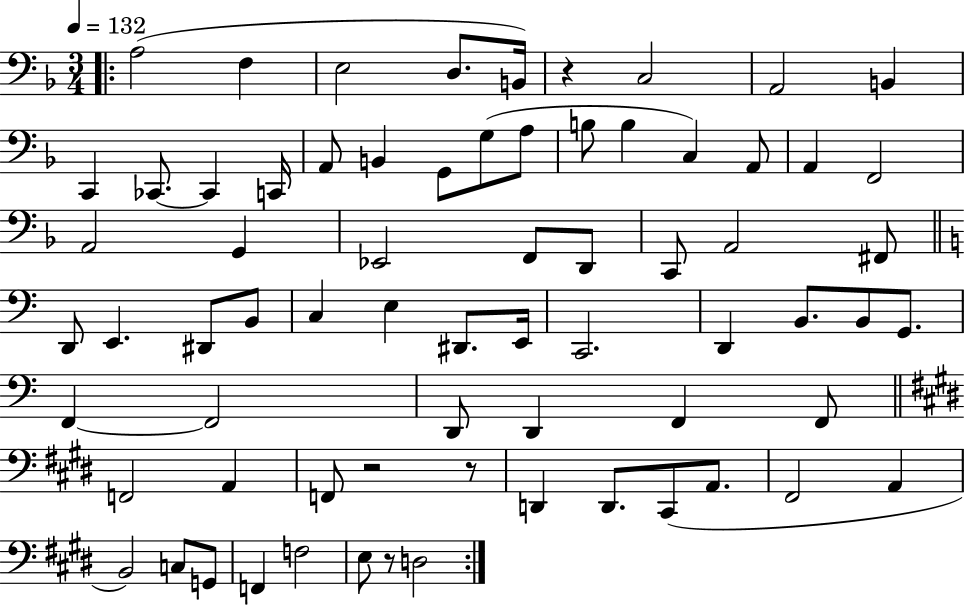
{
  \clef bass
  \numericTimeSignature
  \time 3/4
  \key f \major
  \tempo 4 = 132
  \repeat volta 2 { \bar ".|:" a2( f4 | e2 d8. b,16) | r4 c2 | a,2 b,4 | \break c,4 ces,8.~ ces,4 c,16 | a,8 b,4 g,8 g8( a8 | b8 b4 c4) a,8 | a,4 f,2 | \break a,2 g,4 | ees,2 f,8 d,8 | c,8 a,2 fis,8 | \bar "||" \break \key c \major d,8 e,4. dis,8 b,8 | c4 e4 dis,8. e,16 | c,2. | d,4 b,8. b,8 g,8. | \break f,4~ f,2 | d,8 d,4 f,4 f,8 | \bar "||" \break \key e \major f,2 a,4 | f,8 r2 r8 | d,4 d,8. cis,8( a,8. | fis,2 a,4 | \break b,2) c8 g,8 | f,4 f2 | e8 r8 d2 | }
}